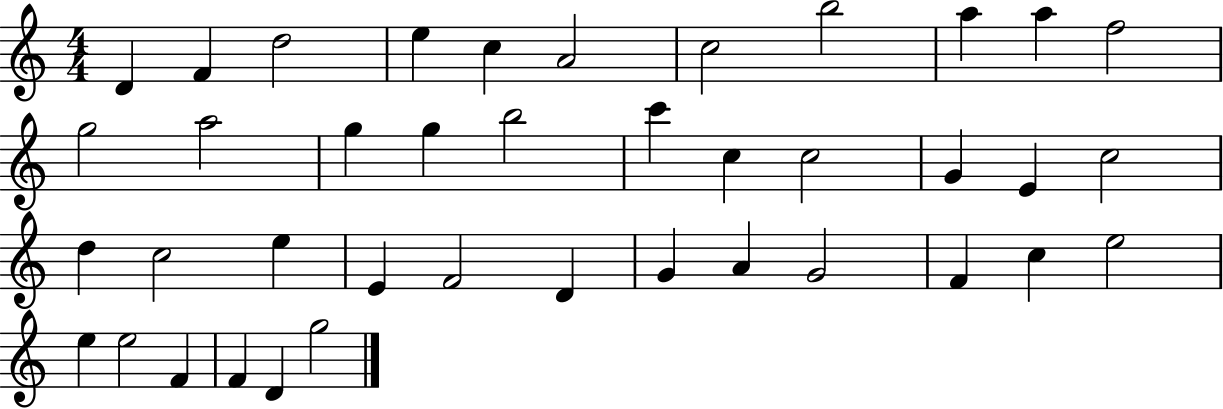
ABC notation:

X:1
T:
M:4/4
L:1/8
K:C
D2 F2 d4 | e2 c2 A4 | c4 b4 | a2 a2 f4 |
g4 a4 | g2 g2 b4 | c'2 c2 c4 | G2 E2 c4 |
d2 c4 e2 | E2 F4 D2 | G2 A2 G4 | F2 c2 e4 |
e2 e4 F2 | F2 D2 g4 |]